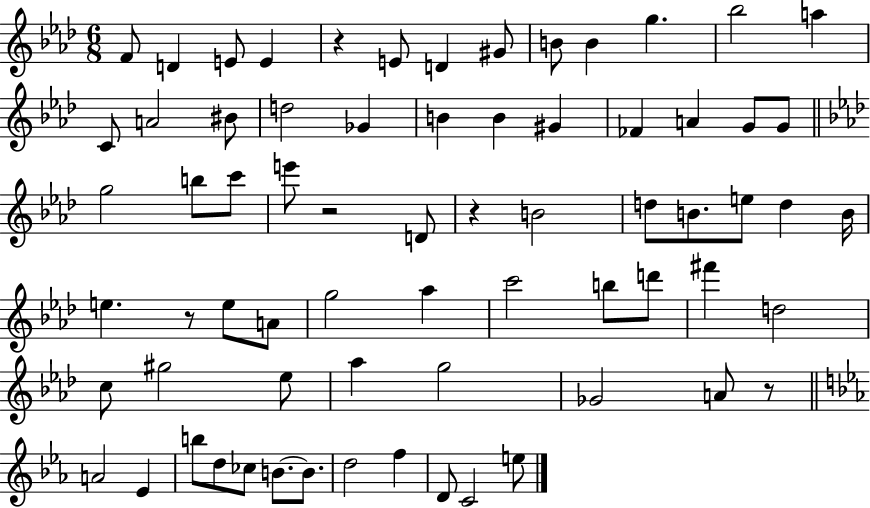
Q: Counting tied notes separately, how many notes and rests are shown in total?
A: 69